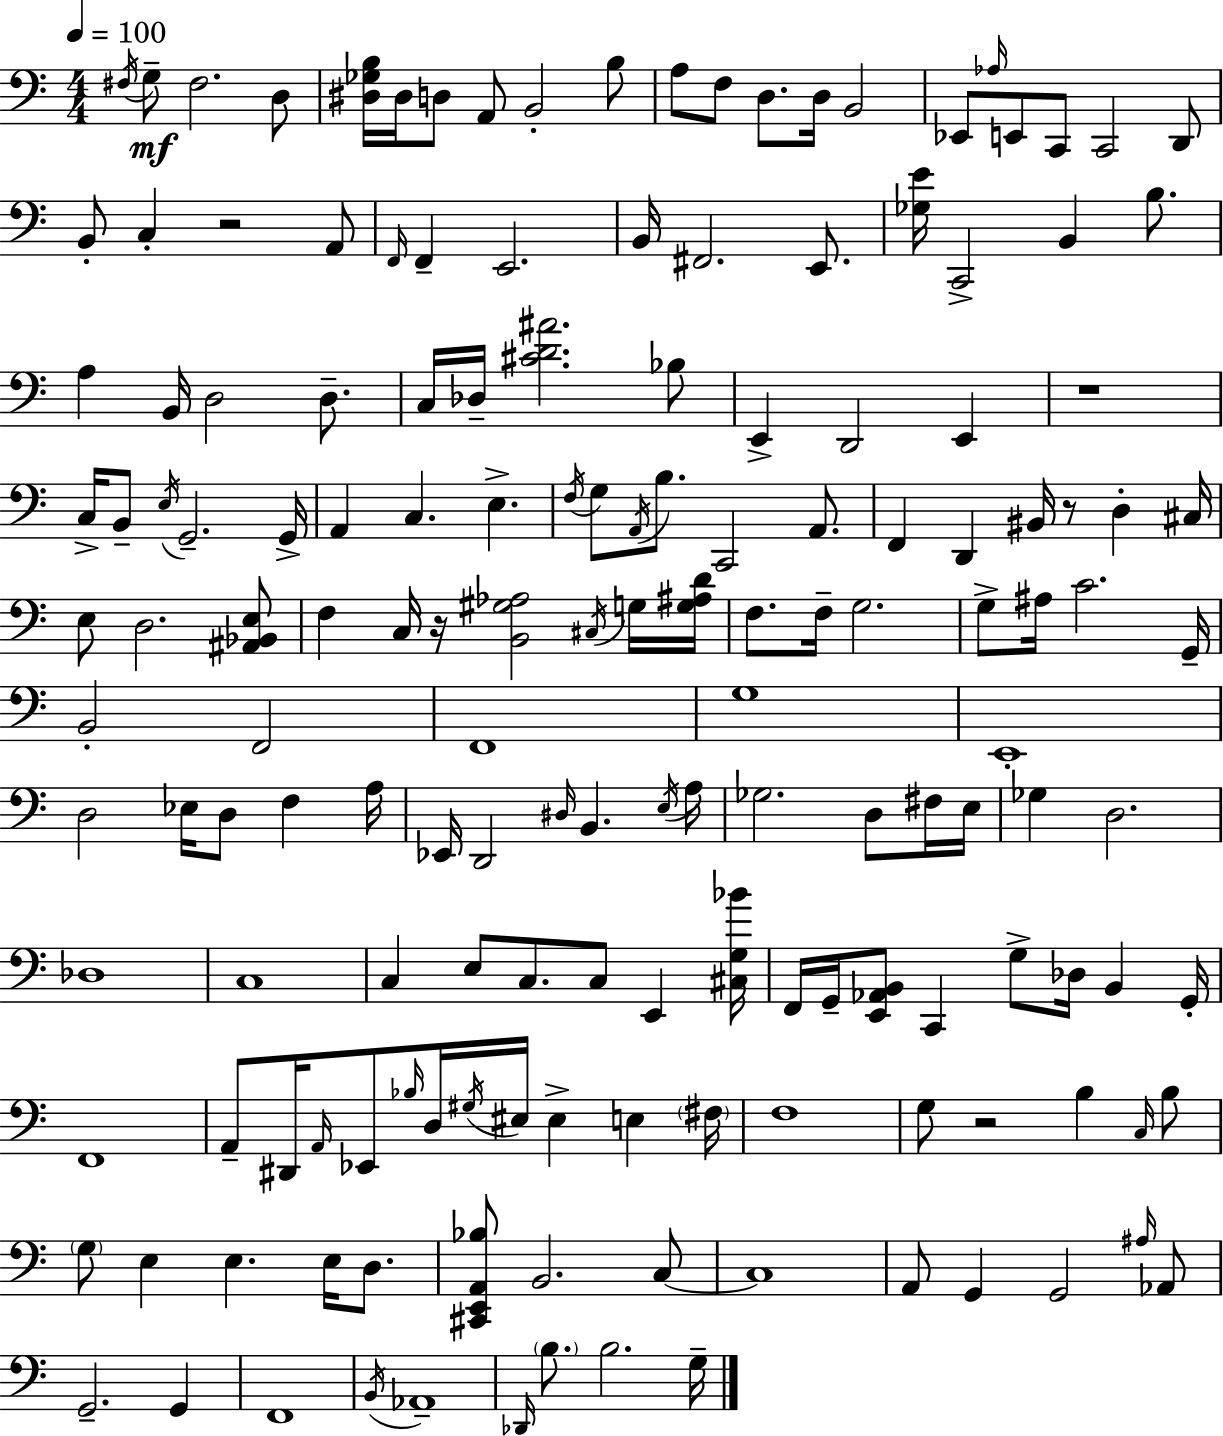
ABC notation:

X:1
T:
M:4/4
L:1/8
Q:1/4=100
K:Am clef=bass
{/^F,/2} !mf!!tenuto!G, ^F,6 D, | [^D,_G,B,]/2 ^D,/2 =D, A,, .B,,4 B, | A, F, D,3/2 D,/2 B,,4 | _E,, {_A,/2} =E,, C,, C,,4 D,, |
.B,, .C,2 z4 A,, | {F,,/2} !tenuto!F,,2 E,,6 | B,,/2 ^F,,6 E,,3/2 | [_G,E]/2 !accent!C,,4 B,,2 B,3/2 |
A,2 B,,/2 D,4 !tenuto!D,3/2 | C,/2 !tenuto!_D,/2 [^C=D^A]6 _B, | !accent!E,,2 D,,4 E,,2 | z8 |
!accent!C,/2 !tenuto!B,, {/E,/2} !tenuto!G,,6 !accent!G,,/2 | A,,2 C,3 !accent!E,3 | {/F,/2} G, {/A,,/2} B,3/2 C,,4 A,,3/2 | F,,2 D,,2 ^B,,/2 z .D,2 ^C,/2 |
E, D,6 [^A,,_B,,E,] | F,2 C,/2 z/2 [B,,^G,_A,]4 {/^C,/2} =G,/2 [=G,^A,D]/2 | F,3/2 !tenuto!F,/2 G,6 | !accent!G, ^A,/2 C6 !tenuto!G,,/2 |
.B,,4 F,,4 | F,,8 | G,8 | .E,,8 |
D,4 _E,/2 D, F,2 A,/2 | _E,,/2 D,,4 {^D,/2} B,,3 {/=E,/2} A,/2 | _G,6 D, ^F,/2 E,/2 | _G,2 D,6 |
_D,8 | C,8 | C,2 E, C,3/2 C, E,,2 [^C,G,_B]/2 | F,,/2 !tenuto!G,,/2 [E,,_A,,B,,] C,,2 !accent!G, _D,/2 B,,2 .G,,/2 |
F,,8 | !tenuto!A,, ^D,,/2 {A,,/2} _E,, {_B,/2} =D,/2 {/^G,/2} ^E,/2 !accent!^E,2 =E,2 ^F,/2 | F,8 | G, z4 B,2 {C,/2} B, |
G, E,2 E,3 E,/2 D,3/2 | [^C,,E,,A,,_B,] =B,,6 =C,- | C,8 | A,, G,,2 G,,4 {^A,/2} _A,, |
!tenuto!G,,6 G,,2 | F,,8 | {/B,,/2} !tenuto!_A,,8 | {_D,,/2} B,3/2 B,6 !tenuto!G,/2 |]